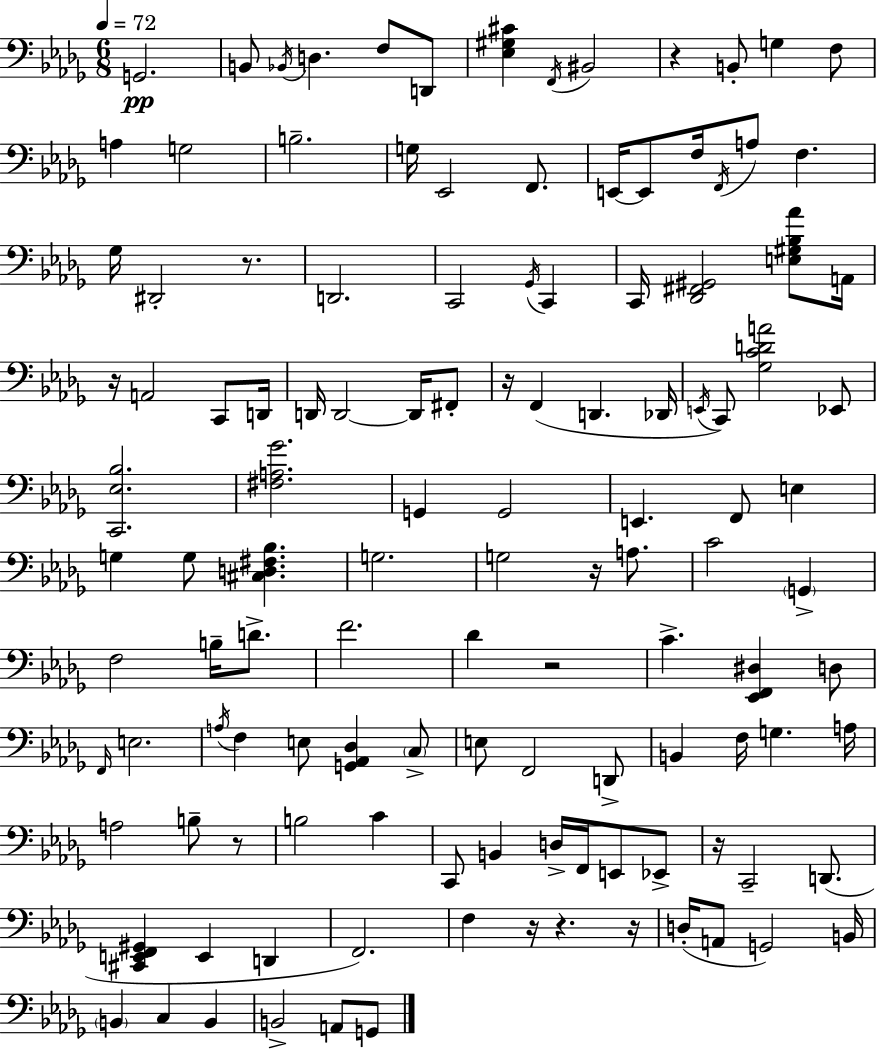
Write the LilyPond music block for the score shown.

{
  \clef bass
  \numericTimeSignature
  \time 6/8
  \key bes \minor
  \tempo 4 = 72
  g,2.\pp | b,8 \acciaccatura { bes,16 } d4. f8 d,8 | <ees gis cis'>4 \acciaccatura { f,16 } bis,2 | r4 b,8-. g4 f8 | \break a4 g2 | b2.-- | g16 ees,2 f,8. | e,16~ e,8 f16 \acciaccatura { f,16 } a8 f4. | \break ges16 dis,2-. r8. | d,2. | c,2 \acciaccatura { ges,16 } c,4 | c,16 <des, fis, gis,>2 <e gis bes aes'>8 a,16 | \break r16 a,2 c,8 d,16 | d,16 d,2~ d,16 fis,8-. | r16 f,4( d,4. des,16 | \acciaccatura { e,16 } c,8) <ges c' d' a'>2 ees,8 | \break <c, ees bes>2. | <fis a ges'>2. | g,4 g,2 | e,4. f,8 e4 | \break g4 g8 <cis d fis bes>4. | g2. | g2 r16 a8. | c'2 \parenthesize g,4-> | \break f2 b16-- d'8.-> | f'2. | des'4 r2 | c'4.-> <ees, f, dis>4 d8 | \break \grace { f,16 } e2. | \acciaccatura { a16 } f4 e8 <g, aes, des>4 \parenthesize c8-> | e8 f,2 d,8-> | b,4 f16 g4. a16 | \break a2 b8-- r8 | b2 c'4 | c,8 b,4 d16-> f,16 e,8 ees,8-> | r16 c,2-- d,8.( | \break <cis, e, f, gis,>4 e,4 d,4 | f,2.) | f4 r16 r4. r16 | d16-.( a,8 g,2) b,16 | \break \parenthesize b,4 c4 b,4 | b,2-> a,8 g,8 | \bar "|."
}